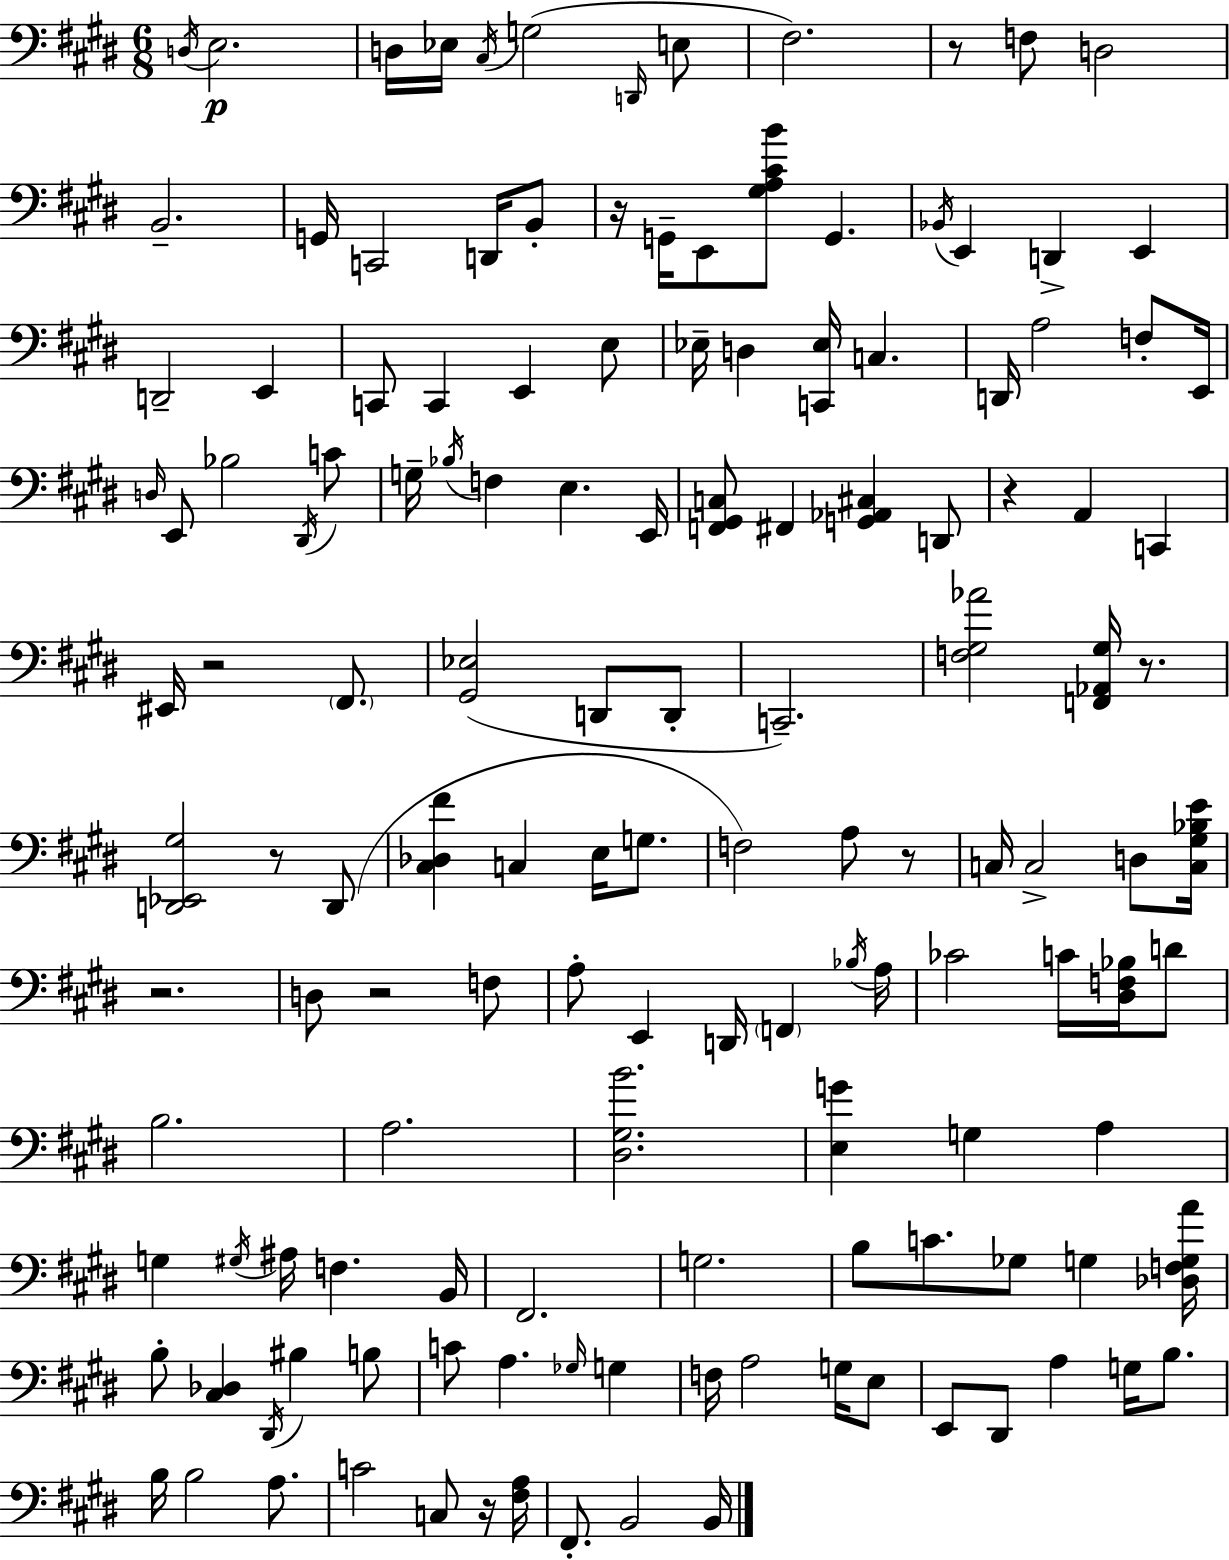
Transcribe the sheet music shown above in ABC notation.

X:1
T:
M:6/8
L:1/8
K:E clef=bass
{/=D,/2} !p!E,6 | =D,/2 _E,/2 {/C,/2} (=G,4 {=D,,/2} =E, | F,6) | z =F, =D,4 |
!tenuto!B,,6 | =G,,/2 =C,,4 =D,,/2 .B,, | z/2 !tenuto!=G,,/2 E,, [^G,A,CB] =G,,3 | {/_B,,/2} E,,2 !accent!=D,,2 E,,2 |
!tenuto!=D,,4 E,,2 | =C,, =C,,2 E,,2 E, | !tenuto!_E,/2 =D,2 [=C,,_E,]/2 =C,3 | =D,,/2 A,4 .=F, E,,/2 |
{=D,/2} E,, _B,4 {/^D,,/2} =C | !tenuto!=G,/2 {/_B,/2} =F,2 E,3 E,,/2 | [=F,,G,,=C,] ^F,,2 [=G,,_A,,^C,]2 =D,, | z2 A,,2 =C,,2 |
^E,,/2 z4 F,,3/2 | ([G,,_E,]4 =D,, .=D,, | !tenuto!=C,,6) | [=F,G,_A]4 [=F,,_A,,G,]/2 z3/2 |
[=D,,_E,,G,]4 z (=D,, | [C,_D,F]2 =C,2 E,/2 =G,3/2 | =F,4) A, z | =C,/2 !accent!=C,4 =D, [=C,G,_B,E]/2 |
z6 | =D, z4 =F, | .A, E,,2 =D,,/2 =F,,2 {/_B,/2} A,/2 | _C4 =C/2 [D,=F,_B,]/2 =D |
B,6 | A,6 | [D,G,B]6 | [E,=G]2 =G,2 A,2 |
=G,2 {/^G,/2} ^A,/2 =F,3 B,,/2 | F,,6 | =G,6 | B, =C3/2 _G, =G,2 [_D,=F,=G,A]/2 |
.B, [C,_D,]2 {/^D,,/2} ^B,2 =B, | =C A,3 {_G,/2} =G,2 | =F,/2 A,4 =G,/2 E, | E,, D,, A,2 =G,/2 B,3/2 |
B,/2 B,4 A,3/2 | =C4 =C, z/2 [F,A,]/2 | .F,,3/2 B,,4 B,,/2 |]